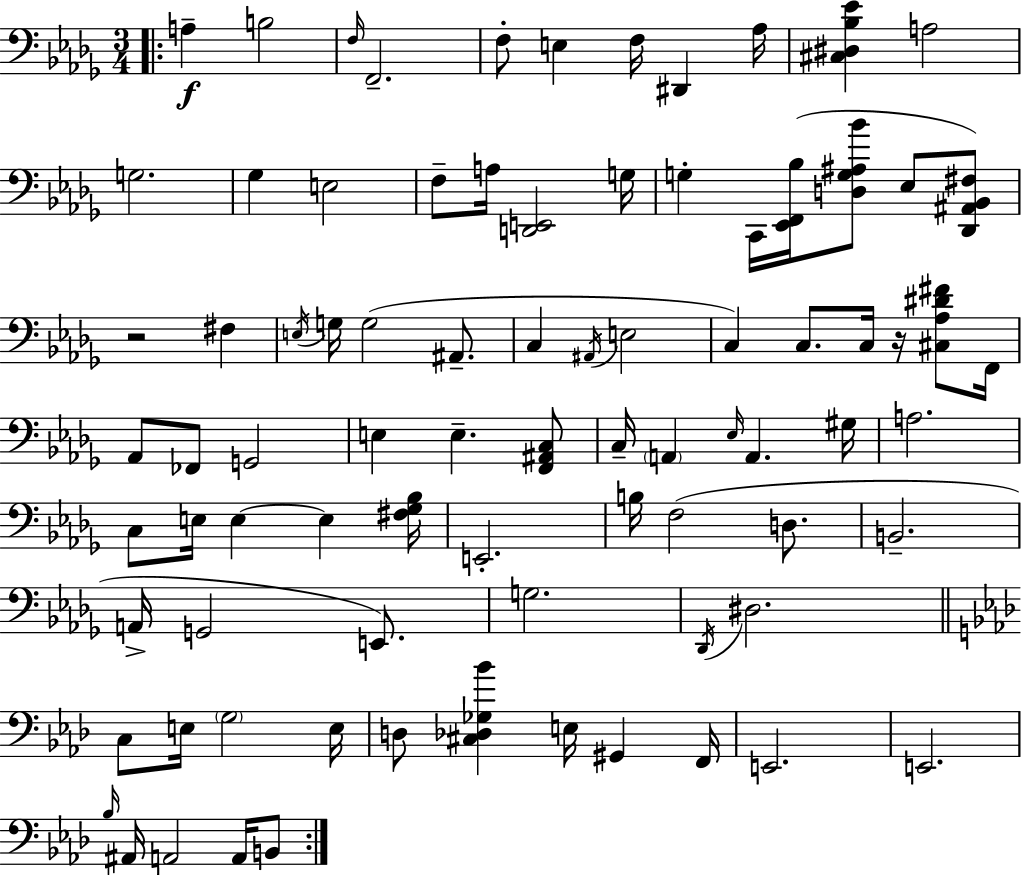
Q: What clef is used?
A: bass